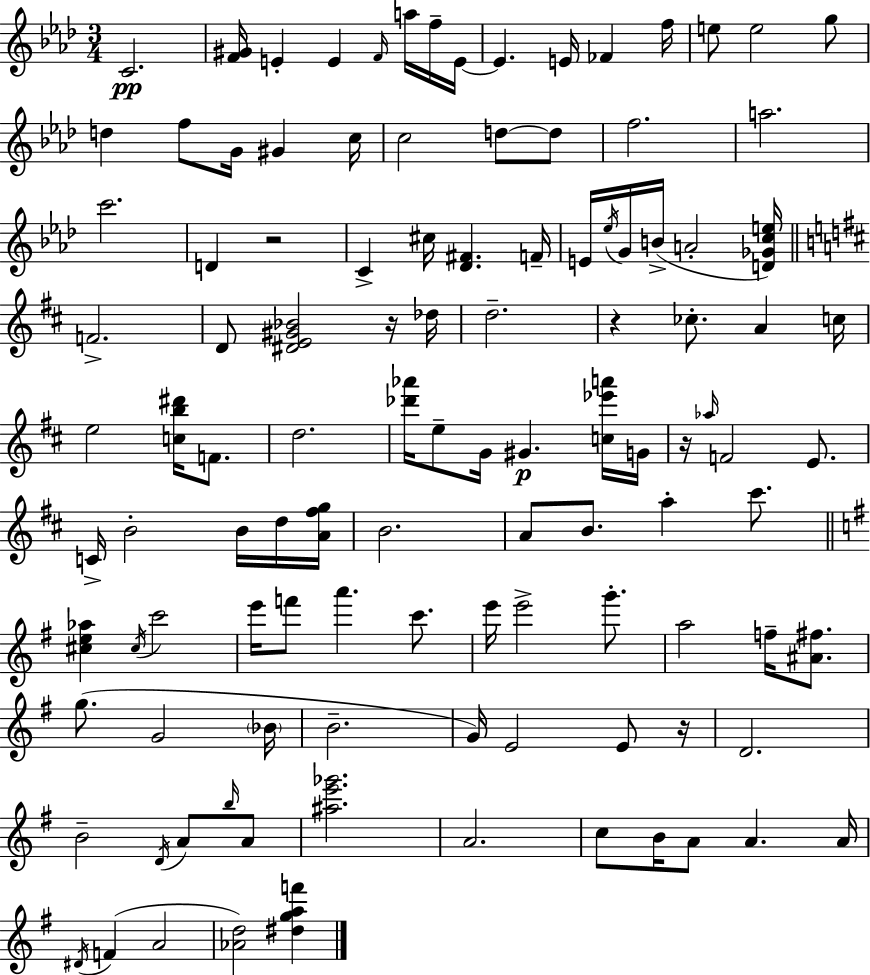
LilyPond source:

{
  \clef treble
  \numericTimeSignature
  \time 3/4
  \key aes \major
  c'2.\pp | <f' gis'>16 e'4-. e'4 \grace { f'16 } a''16 f''16-- e'16~ | e'4. e'16 fes'4 f''16 | e''8 e''2 g''8 | \break d''4 f''8 g'16 gis'4 c''16 | c''2 d''8~ d''8 | f''2. | a''2. | \break c'''2. | d'4 r2 | c'4-> cis''16 <des' fis'>4. f'16-- | e'16 \acciaccatura { ees''16 } g'16 b'16->( a'2-. <d' ges' c'' e''>16) | \break \bar "||" \break \key d \major f'2.-> | d'8 <dis' e' gis' bes'>2 r16 des''16 | d''2.-- | r4 ces''8.-. a'4 c''16 | \break e''2 <c'' b'' dis'''>16 f'8. | d''2. | <des''' aes'''>16 e''8-- g'16 gis'4.\p <c'' ees''' a'''>16 g'16 | r16 \grace { aes''16 } f'2 e'8. | \break c'16-> b'2-. b'16 d''16 <a' fis'' g''>16 | b'2. | a'8 b'8. a''4-. cis'''8. | \bar "||" \break \key e \minor <cis'' e'' aes''>4 \acciaccatura { cis''16 } c'''2 | e'''16 f'''8 a'''4. c'''8. | e'''16 e'''2-> g'''8.-. | a''2 f''16-- <ais' fis''>8. | \break g''8.( g'2 \parenthesize bes'16 | b'2.-- | g'16) e'2 e'8 r16 | d'2. | \break b'2-- \acciaccatura { d'16 } a'8 \grace { b''16 } a'8 | <ais'' e''' ges'''>2. | a'2. | c''8 b'16 a'8 a'4. a'16 | \break \acciaccatura { dis'16 }( f'4 a'2 | <aes' d''>2) <dis'' g'' a'' f'''>4 | \bar "|."
}